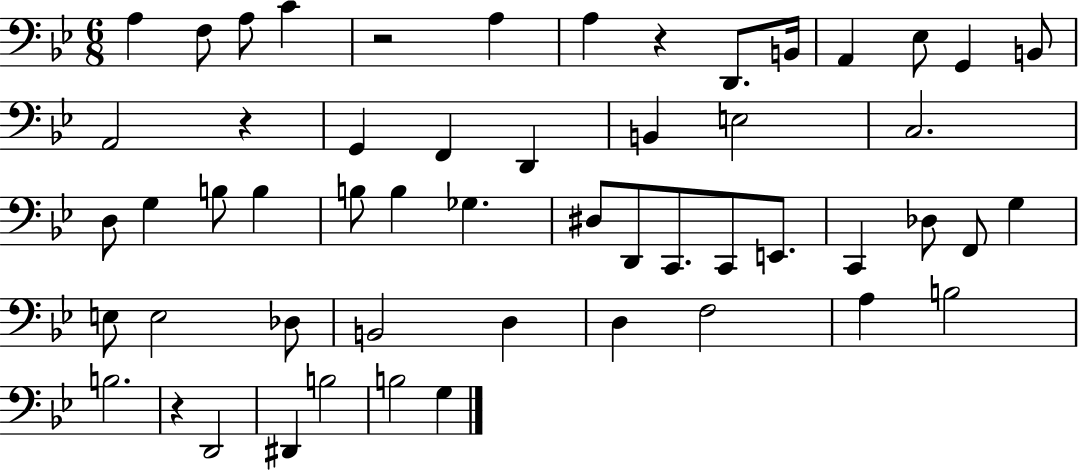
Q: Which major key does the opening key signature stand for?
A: Bb major